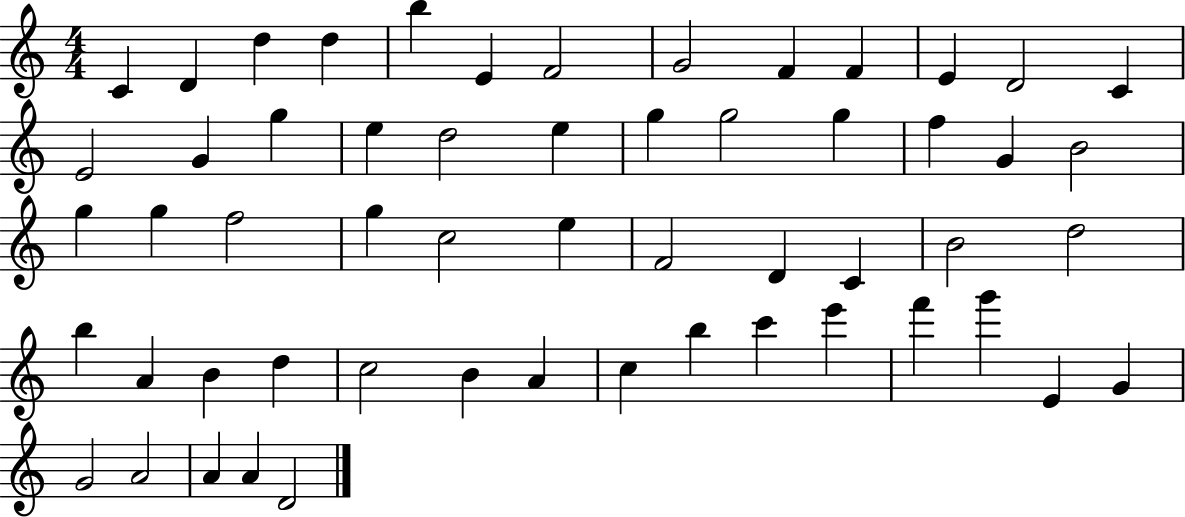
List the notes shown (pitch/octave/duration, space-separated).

C4/q D4/q D5/q D5/q B5/q E4/q F4/h G4/h F4/q F4/q E4/q D4/h C4/q E4/h G4/q G5/q E5/q D5/h E5/q G5/q G5/h G5/q F5/q G4/q B4/h G5/q G5/q F5/h G5/q C5/h E5/q F4/h D4/q C4/q B4/h D5/h B5/q A4/q B4/q D5/q C5/h B4/q A4/q C5/q B5/q C6/q E6/q F6/q G6/q E4/q G4/q G4/h A4/h A4/q A4/q D4/h